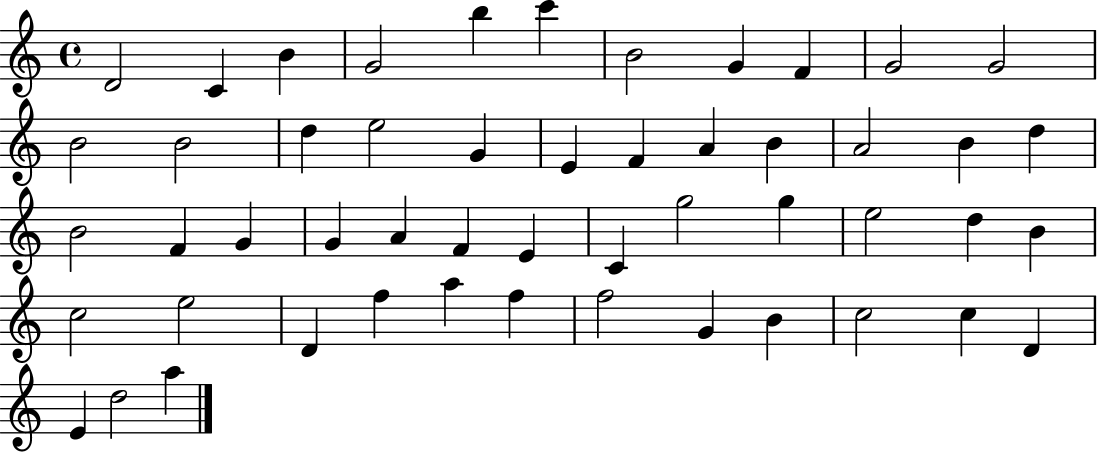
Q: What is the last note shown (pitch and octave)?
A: A5